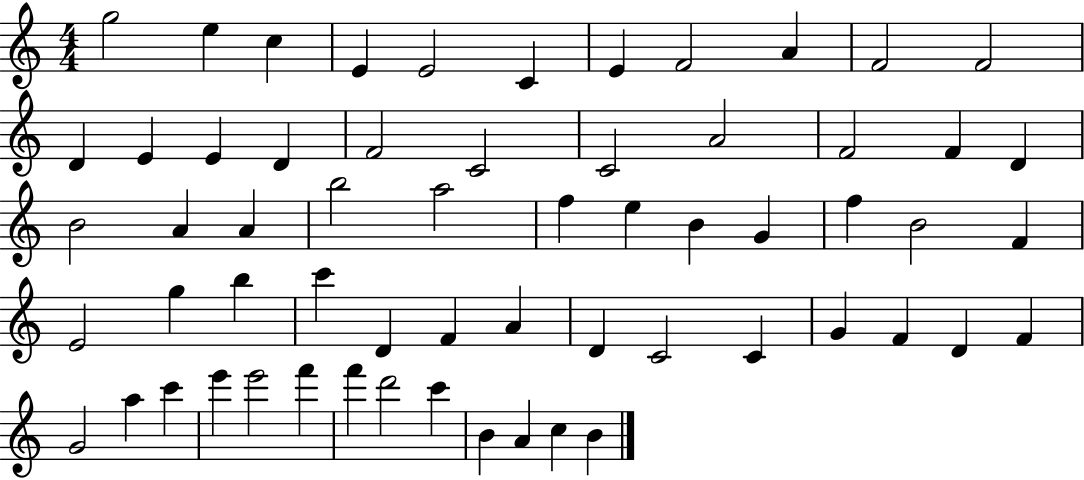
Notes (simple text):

G5/h E5/q C5/q E4/q E4/h C4/q E4/q F4/h A4/q F4/h F4/h D4/q E4/q E4/q D4/q F4/h C4/h C4/h A4/h F4/h F4/q D4/q B4/h A4/q A4/q B5/h A5/h F5/q E5/q B4/q G4/q F5/q B4/h F4/q E4/h G5/q B5/q C6/q D4/q F4/q A4/q D4/q C4/h C4/q G4/q F4/q D4/q F4/q G4/h A5/q C6/q E6/q E6/h F6/q F6/q D6/h C6/q B4/q A4/q C5/q B4/q